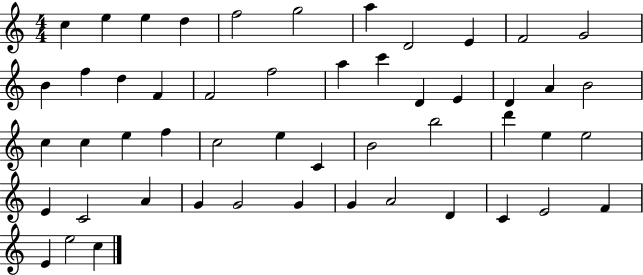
C5/q E5/q E5/q D5/q F5/h G5/h A5/q D4/h E4/q F4/h G4/h B4/q F5/q D5/q F4/q F4/h F5/h A5/q C6/q D4/q E4/q D4/q A4/q B4/h C5/q C5/q E5/q F5/q C5/h E5/q C4/q B4/h B5/h D6/q E5/q E5/h E4/q C4/h A4/q G4/q G4/h G4/q G4/q A4/h D4/q C4/q E4/h F4/q E4/q E5/h C5/q